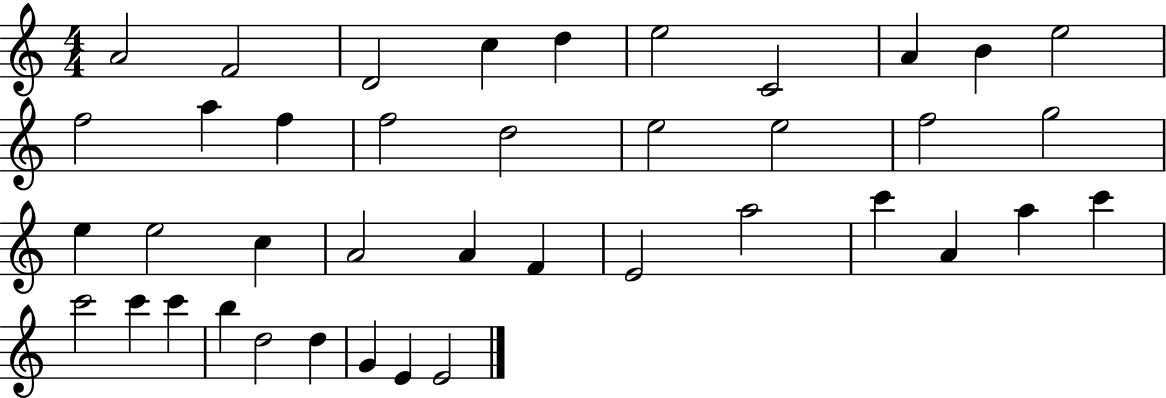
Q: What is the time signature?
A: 4/4